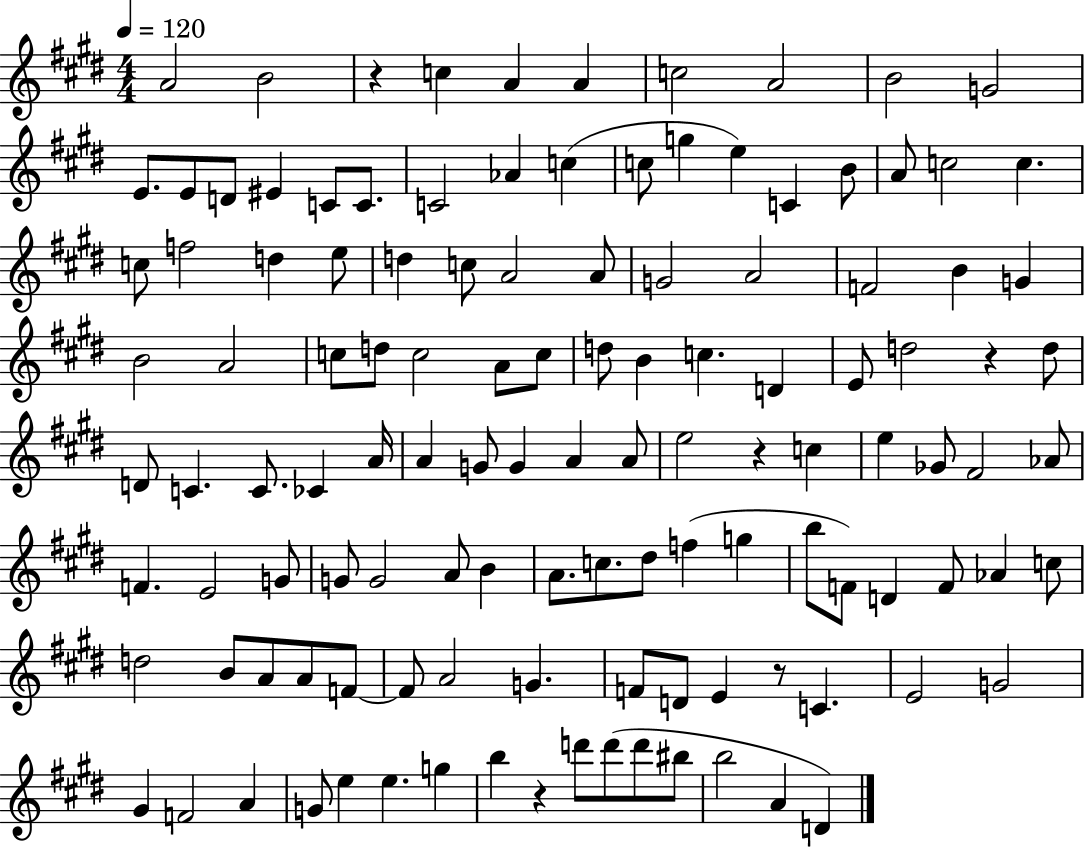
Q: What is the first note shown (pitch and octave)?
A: A4